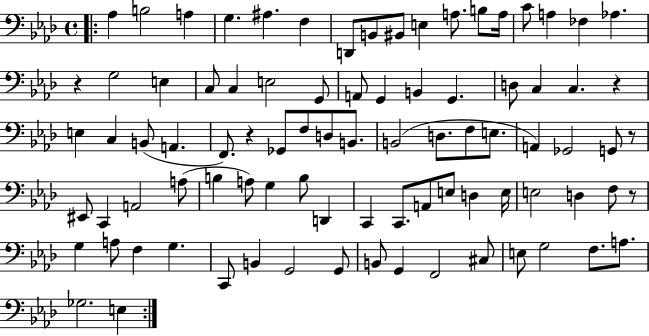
Ab3/q B3/h A3/q G3/q. A#3/q. F3/q D2/e B2/e B#2/e E3/q A3/e. B3/e A3/s C4/e A3/q Fb3/q Ab3/q. R/q G3/h E3/q C3/e C3/q E3/h G2/e A2/e G2/q B2/q G2/q. D3/e C3/q C3/q. R/q E3/q C3/q B2/e A2/q. F2/e. R/q Gb2/e F3/e D3/e B2/e. B2/h D3/e. F3/e E3/e. A2/q Gb2/h G2/e R/e E#2/e C2/q A2/h A3/e B3/q A3/e G3/q B3/e D2/q C2/q C2/e. A2/e E3/e D3/q E3/s E3/h D3/q F3/e R/e G3/q A3/e F3/q G3/q. C2/e B2/q G2/h G2/e B2/e G2/q F2/h C#3/e E3/e G3/h F3/e. A3/e. Gb3/h. E3/q